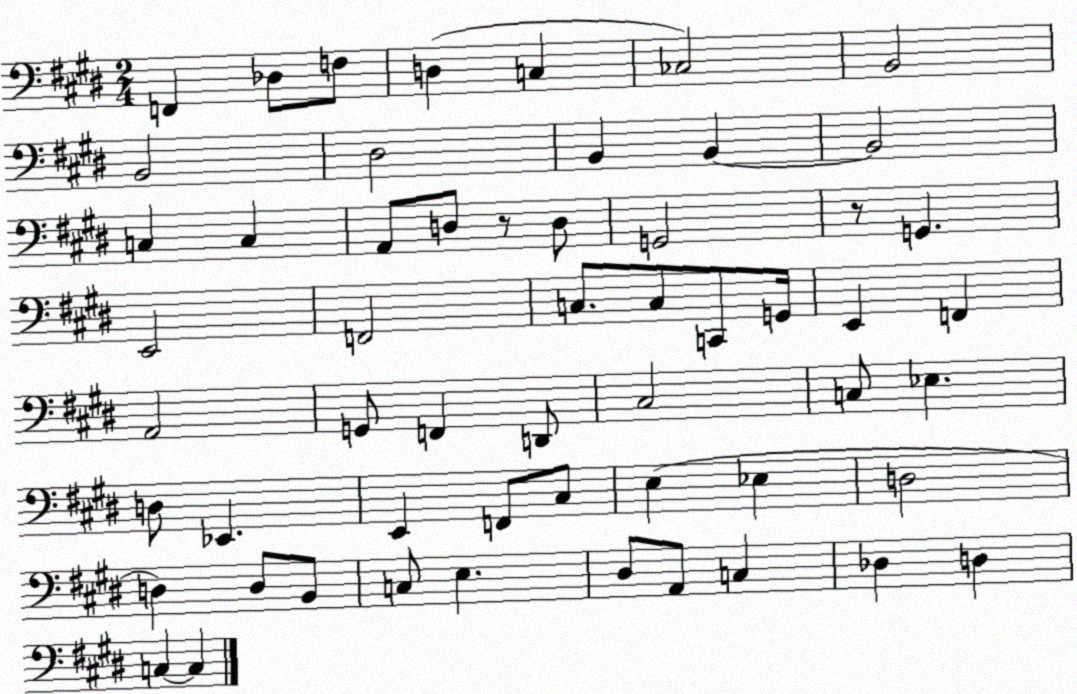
X:1
T:
M:2/4
L:1/8
K:E clef=bass
=F,,2 _D, =F, | (=D,2 =C,2 | _C,4) | B,,4 |
B,,4 | D,4 | B,,2 B,,2- | B,,4 |
=C,2 =C,2 | A,, =D, z =D, | =G,,4 | z =G,,3 |
E,,4 | =F,,4 | =C,3/2 =C, =C,, =G,,/2 | E,,2 =F,,2 |
A,,4 | =G,, =F,,2 =D,, | C,4 | =C, _E,3 |
=D, _E,,3 | E,,2 =F,, C, | (E,2 _E,2 | =D,4 |
=D,2) =D, B,, | =C, E,3 | D, A,, =C,2 | _D,2 =D,2 |
=C,2- =C,2 |]